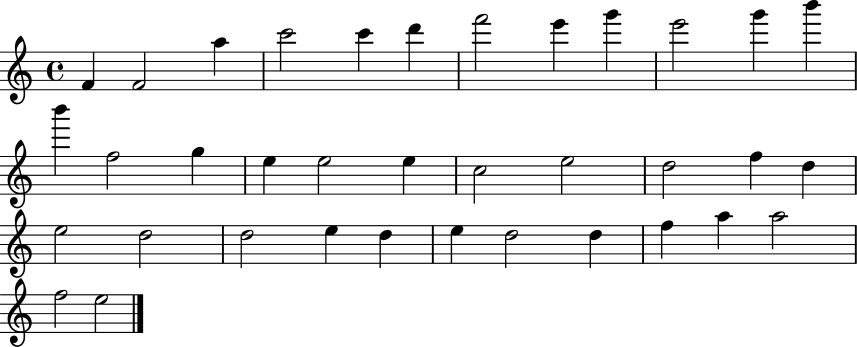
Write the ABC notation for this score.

X:1
T:
M:C
L:1/8
K:C
F2 F4 a2 | c'4 c'2 d'2 | f'4 e'2 g'2 | e'4 g'2 b'2 |
b'2 f4 g2 | e2 e4 e2 | c4 e4 | d4 f2 d2 |
e4 d4 | d4 e2 d2 | e2 d4 d2 | f2 a2 a4 |
f4 e4 |]